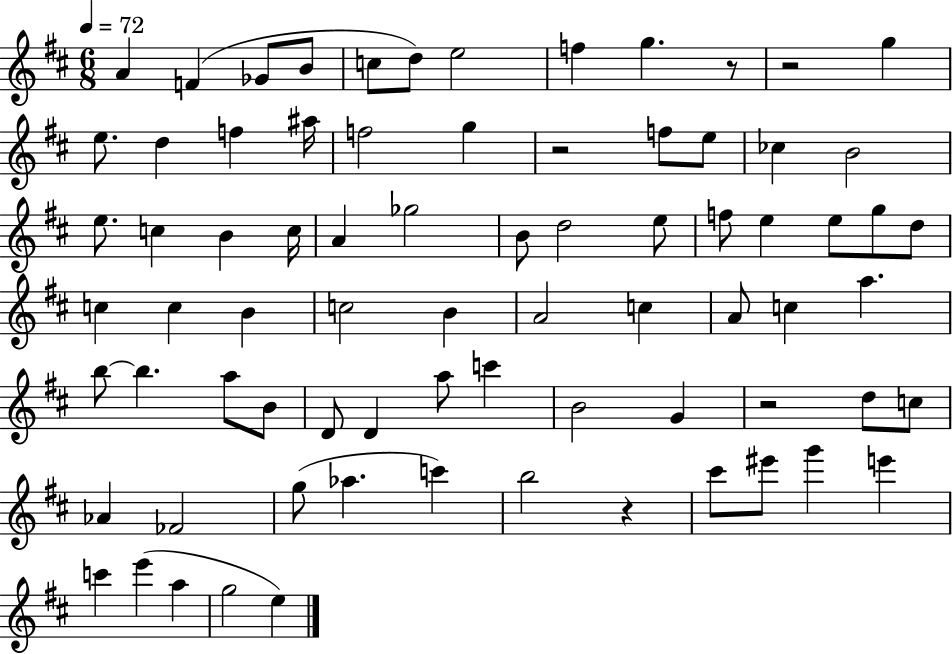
{
  \clef treble
  \numericTimeSignature
  \time 6/8
  \key d \major
  \tempo 4 = 72
  a'4 f'4( ges'8 b'8 | c''8 d''8) e''2 | f''4 g''4. r8 | r2 g''4 | \break e''8. d''4 f''4 ais''16 | f''2 g''4 | r2 f''8 e''8 | ces''4 b'2 | \break e''8. c''4 b'4 c''16 | a'4 ges''2 | b'8 d''2 e''8 | f''8 e''4 e''8 g''8 d''8 | \break c''4 c''4 b'4 | c''2 b'4 | a'2 c''4 | a'8 c''4 a''4. | \break b''8~ b''4. a''8 b'8 | d'8 d'4 a''8 c'''4 | b'2 g'4 | r2 d''8 c''8 | \break aes'4 fes'2 | g''8( aes''4. c'''4) | b''2 r4 | cis'''8 eis'''8 g'''4 e'''4 | \break c'''4 e'''4( a''4 | g''2 e''4) | \bar "|."
}